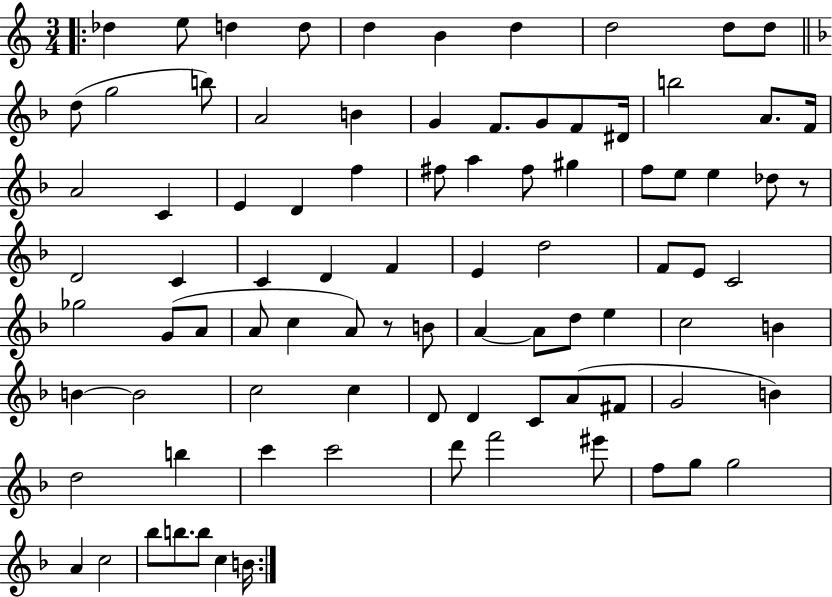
X:1
T:
M:3/4
L:1/8
K:C
|: _d2 e =d2 =d | d2 B2 d2 | d4 d d ||
K:F
(d g4 =b) | A4 =B2 | G2 F3/2 G F ^D/2 | =b4 A3/2 F/2 |
A4 C2 | E2 D2 f2 | ^f a2 ^f ^g2 | f e e2 _d z |
D4 C2 | C2 D2 F2 | E2 d4 | F E C4 |
_g4 (=G A | A c2 A) z =B | A2- A d e2 | c4 =B2 |
=B2- =B4 | c4 c2 | D D2 C (A ^F | G4 =B2) |
d4 =b2 | c'2 c'4 | d' f'4 ^e' | f g g4 |
A2 c4 | b =b3/2 =b c2 =B/2 :|